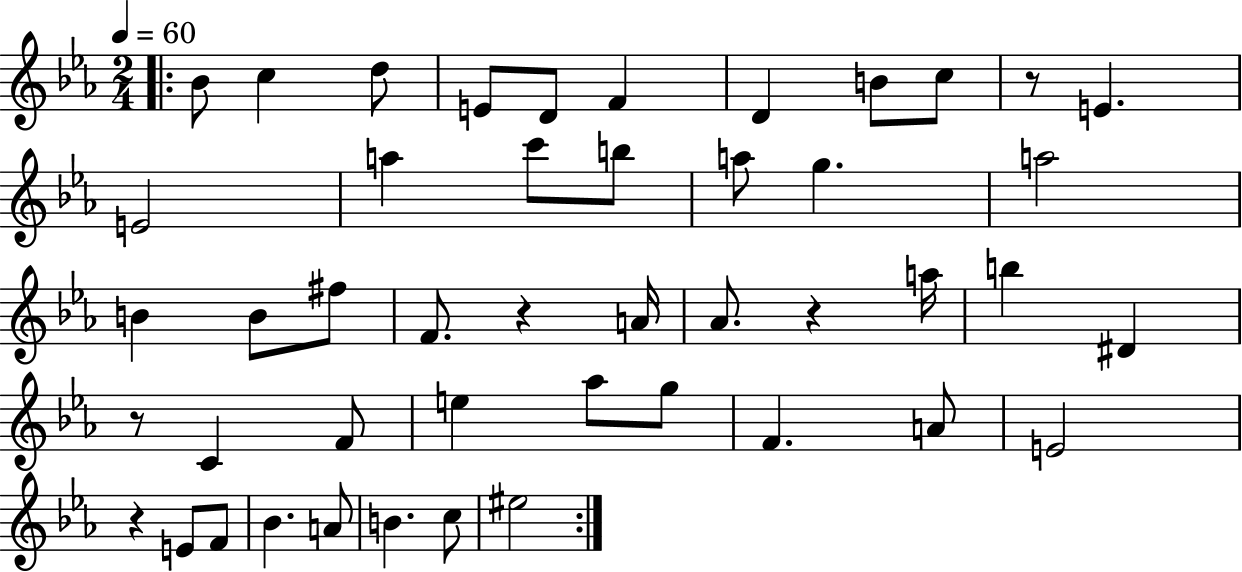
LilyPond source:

{
  \clef treble
  \numericTimeSignature
  \time 2/4
  \key ees \major
  \tempo 4 = 60
  \repeat volta 2 { \bar ".|:" bes'8 c''4 d''8 | e'8 d'8 f'4 | d'4 b'8 c''8 | r8 e'4. | \break e'2 | a''4 c'''8 b''8 | a''8 g''4. | a''2 | \break b'4 b'8 fis''8 | f'8. r4 a'16 | aes'8. r4 a''16 | b''4 dis'4 | \break r8 c'4 f'8 | e''4 aes''8 g''8 | f'4. a'8 | e'2 | \break r4 e'8 f'8 | bes'4. a'8 | b'4. c''8 | eis''2 | \break }
}